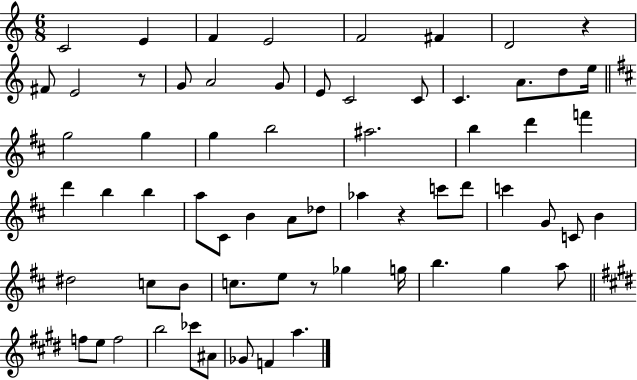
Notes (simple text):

C4/h E4/q F4/q E4/h F4/h F#4/q D4/h R/q F#4/e E4/h R/e G4/e A4/h G4/e E4/e C4/h C4/e C4/q. A4/e. D5/e E5/s G5/h G5/q G5/q B5/h A#5/h. B5/q D6/q F6/q D6/q B5/q B5/q A5/e C#4/e B4/q A4/e Db5/e Ab5/q R/q C6/e D6/e C6/q G4/e C4/e B4/q D#5/h C5/e B4/e C5/e. E5/e R/e Gb5/q G5/s B5/q. G5/q A5/e F5/e E5/e F5/h B5/h Cb6/e A#4/e Gb4/e F4/q A5/q.